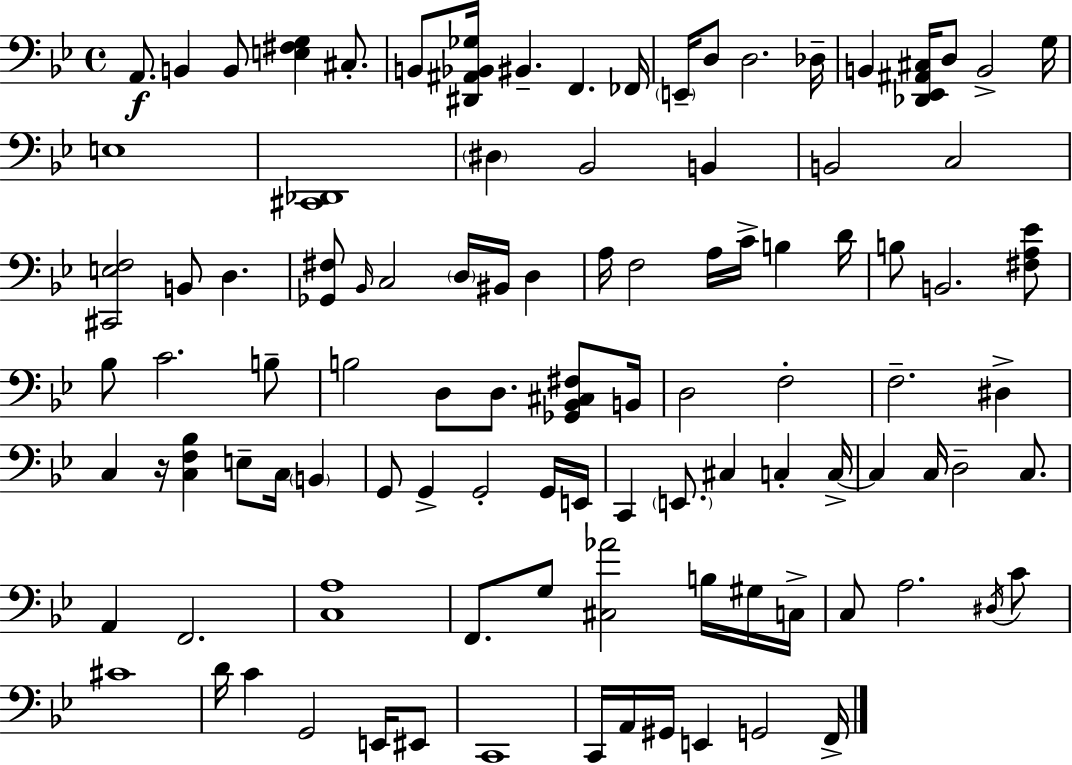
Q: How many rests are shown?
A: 1